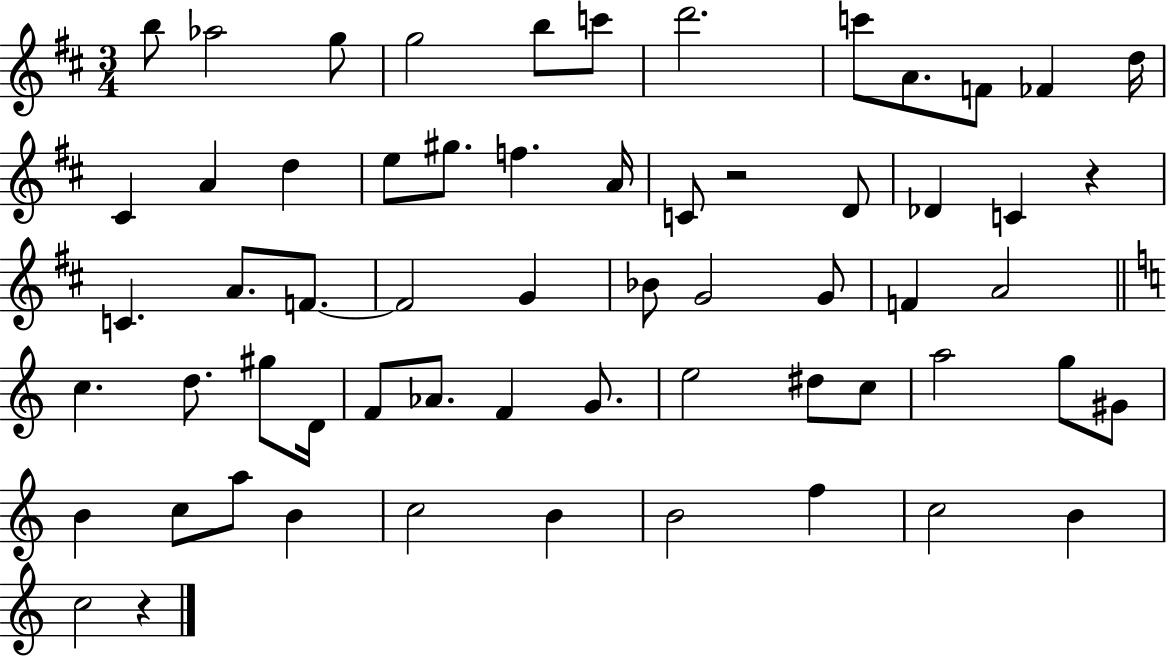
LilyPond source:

{
  \clef treble
  \numericTimeSignature
  \time 3/4
  \key d \major
  b''8 aes''2 g''8 | g''2 b''8 c'''8 | d'''2. | c'''8 a'8. f'8 fes'4 d''16 | \break cis'4 a'4 d''4 | e''8 gis''8. f''4. a'16 | c'8 r2 d'8 | des'4 c'4 r4 | \break c'4. a'8. f'8.~ | f'2 g'4 | bes'8 g'2 g'8 | f'4 a'2 | \break \bar "||" \break \key a \minor c''4. d''8. gis''8 d'16 | f'8 aes'8. f'4 g'8. | e''2 dis''8 c''8 | a''2 g''8 gis'8 | \break b'4 c''8 a''8 b'4 | c''2 b'4 | b'2 f''4 | c''2 b'4 | \break c''2 r4 | \bar "|."
}